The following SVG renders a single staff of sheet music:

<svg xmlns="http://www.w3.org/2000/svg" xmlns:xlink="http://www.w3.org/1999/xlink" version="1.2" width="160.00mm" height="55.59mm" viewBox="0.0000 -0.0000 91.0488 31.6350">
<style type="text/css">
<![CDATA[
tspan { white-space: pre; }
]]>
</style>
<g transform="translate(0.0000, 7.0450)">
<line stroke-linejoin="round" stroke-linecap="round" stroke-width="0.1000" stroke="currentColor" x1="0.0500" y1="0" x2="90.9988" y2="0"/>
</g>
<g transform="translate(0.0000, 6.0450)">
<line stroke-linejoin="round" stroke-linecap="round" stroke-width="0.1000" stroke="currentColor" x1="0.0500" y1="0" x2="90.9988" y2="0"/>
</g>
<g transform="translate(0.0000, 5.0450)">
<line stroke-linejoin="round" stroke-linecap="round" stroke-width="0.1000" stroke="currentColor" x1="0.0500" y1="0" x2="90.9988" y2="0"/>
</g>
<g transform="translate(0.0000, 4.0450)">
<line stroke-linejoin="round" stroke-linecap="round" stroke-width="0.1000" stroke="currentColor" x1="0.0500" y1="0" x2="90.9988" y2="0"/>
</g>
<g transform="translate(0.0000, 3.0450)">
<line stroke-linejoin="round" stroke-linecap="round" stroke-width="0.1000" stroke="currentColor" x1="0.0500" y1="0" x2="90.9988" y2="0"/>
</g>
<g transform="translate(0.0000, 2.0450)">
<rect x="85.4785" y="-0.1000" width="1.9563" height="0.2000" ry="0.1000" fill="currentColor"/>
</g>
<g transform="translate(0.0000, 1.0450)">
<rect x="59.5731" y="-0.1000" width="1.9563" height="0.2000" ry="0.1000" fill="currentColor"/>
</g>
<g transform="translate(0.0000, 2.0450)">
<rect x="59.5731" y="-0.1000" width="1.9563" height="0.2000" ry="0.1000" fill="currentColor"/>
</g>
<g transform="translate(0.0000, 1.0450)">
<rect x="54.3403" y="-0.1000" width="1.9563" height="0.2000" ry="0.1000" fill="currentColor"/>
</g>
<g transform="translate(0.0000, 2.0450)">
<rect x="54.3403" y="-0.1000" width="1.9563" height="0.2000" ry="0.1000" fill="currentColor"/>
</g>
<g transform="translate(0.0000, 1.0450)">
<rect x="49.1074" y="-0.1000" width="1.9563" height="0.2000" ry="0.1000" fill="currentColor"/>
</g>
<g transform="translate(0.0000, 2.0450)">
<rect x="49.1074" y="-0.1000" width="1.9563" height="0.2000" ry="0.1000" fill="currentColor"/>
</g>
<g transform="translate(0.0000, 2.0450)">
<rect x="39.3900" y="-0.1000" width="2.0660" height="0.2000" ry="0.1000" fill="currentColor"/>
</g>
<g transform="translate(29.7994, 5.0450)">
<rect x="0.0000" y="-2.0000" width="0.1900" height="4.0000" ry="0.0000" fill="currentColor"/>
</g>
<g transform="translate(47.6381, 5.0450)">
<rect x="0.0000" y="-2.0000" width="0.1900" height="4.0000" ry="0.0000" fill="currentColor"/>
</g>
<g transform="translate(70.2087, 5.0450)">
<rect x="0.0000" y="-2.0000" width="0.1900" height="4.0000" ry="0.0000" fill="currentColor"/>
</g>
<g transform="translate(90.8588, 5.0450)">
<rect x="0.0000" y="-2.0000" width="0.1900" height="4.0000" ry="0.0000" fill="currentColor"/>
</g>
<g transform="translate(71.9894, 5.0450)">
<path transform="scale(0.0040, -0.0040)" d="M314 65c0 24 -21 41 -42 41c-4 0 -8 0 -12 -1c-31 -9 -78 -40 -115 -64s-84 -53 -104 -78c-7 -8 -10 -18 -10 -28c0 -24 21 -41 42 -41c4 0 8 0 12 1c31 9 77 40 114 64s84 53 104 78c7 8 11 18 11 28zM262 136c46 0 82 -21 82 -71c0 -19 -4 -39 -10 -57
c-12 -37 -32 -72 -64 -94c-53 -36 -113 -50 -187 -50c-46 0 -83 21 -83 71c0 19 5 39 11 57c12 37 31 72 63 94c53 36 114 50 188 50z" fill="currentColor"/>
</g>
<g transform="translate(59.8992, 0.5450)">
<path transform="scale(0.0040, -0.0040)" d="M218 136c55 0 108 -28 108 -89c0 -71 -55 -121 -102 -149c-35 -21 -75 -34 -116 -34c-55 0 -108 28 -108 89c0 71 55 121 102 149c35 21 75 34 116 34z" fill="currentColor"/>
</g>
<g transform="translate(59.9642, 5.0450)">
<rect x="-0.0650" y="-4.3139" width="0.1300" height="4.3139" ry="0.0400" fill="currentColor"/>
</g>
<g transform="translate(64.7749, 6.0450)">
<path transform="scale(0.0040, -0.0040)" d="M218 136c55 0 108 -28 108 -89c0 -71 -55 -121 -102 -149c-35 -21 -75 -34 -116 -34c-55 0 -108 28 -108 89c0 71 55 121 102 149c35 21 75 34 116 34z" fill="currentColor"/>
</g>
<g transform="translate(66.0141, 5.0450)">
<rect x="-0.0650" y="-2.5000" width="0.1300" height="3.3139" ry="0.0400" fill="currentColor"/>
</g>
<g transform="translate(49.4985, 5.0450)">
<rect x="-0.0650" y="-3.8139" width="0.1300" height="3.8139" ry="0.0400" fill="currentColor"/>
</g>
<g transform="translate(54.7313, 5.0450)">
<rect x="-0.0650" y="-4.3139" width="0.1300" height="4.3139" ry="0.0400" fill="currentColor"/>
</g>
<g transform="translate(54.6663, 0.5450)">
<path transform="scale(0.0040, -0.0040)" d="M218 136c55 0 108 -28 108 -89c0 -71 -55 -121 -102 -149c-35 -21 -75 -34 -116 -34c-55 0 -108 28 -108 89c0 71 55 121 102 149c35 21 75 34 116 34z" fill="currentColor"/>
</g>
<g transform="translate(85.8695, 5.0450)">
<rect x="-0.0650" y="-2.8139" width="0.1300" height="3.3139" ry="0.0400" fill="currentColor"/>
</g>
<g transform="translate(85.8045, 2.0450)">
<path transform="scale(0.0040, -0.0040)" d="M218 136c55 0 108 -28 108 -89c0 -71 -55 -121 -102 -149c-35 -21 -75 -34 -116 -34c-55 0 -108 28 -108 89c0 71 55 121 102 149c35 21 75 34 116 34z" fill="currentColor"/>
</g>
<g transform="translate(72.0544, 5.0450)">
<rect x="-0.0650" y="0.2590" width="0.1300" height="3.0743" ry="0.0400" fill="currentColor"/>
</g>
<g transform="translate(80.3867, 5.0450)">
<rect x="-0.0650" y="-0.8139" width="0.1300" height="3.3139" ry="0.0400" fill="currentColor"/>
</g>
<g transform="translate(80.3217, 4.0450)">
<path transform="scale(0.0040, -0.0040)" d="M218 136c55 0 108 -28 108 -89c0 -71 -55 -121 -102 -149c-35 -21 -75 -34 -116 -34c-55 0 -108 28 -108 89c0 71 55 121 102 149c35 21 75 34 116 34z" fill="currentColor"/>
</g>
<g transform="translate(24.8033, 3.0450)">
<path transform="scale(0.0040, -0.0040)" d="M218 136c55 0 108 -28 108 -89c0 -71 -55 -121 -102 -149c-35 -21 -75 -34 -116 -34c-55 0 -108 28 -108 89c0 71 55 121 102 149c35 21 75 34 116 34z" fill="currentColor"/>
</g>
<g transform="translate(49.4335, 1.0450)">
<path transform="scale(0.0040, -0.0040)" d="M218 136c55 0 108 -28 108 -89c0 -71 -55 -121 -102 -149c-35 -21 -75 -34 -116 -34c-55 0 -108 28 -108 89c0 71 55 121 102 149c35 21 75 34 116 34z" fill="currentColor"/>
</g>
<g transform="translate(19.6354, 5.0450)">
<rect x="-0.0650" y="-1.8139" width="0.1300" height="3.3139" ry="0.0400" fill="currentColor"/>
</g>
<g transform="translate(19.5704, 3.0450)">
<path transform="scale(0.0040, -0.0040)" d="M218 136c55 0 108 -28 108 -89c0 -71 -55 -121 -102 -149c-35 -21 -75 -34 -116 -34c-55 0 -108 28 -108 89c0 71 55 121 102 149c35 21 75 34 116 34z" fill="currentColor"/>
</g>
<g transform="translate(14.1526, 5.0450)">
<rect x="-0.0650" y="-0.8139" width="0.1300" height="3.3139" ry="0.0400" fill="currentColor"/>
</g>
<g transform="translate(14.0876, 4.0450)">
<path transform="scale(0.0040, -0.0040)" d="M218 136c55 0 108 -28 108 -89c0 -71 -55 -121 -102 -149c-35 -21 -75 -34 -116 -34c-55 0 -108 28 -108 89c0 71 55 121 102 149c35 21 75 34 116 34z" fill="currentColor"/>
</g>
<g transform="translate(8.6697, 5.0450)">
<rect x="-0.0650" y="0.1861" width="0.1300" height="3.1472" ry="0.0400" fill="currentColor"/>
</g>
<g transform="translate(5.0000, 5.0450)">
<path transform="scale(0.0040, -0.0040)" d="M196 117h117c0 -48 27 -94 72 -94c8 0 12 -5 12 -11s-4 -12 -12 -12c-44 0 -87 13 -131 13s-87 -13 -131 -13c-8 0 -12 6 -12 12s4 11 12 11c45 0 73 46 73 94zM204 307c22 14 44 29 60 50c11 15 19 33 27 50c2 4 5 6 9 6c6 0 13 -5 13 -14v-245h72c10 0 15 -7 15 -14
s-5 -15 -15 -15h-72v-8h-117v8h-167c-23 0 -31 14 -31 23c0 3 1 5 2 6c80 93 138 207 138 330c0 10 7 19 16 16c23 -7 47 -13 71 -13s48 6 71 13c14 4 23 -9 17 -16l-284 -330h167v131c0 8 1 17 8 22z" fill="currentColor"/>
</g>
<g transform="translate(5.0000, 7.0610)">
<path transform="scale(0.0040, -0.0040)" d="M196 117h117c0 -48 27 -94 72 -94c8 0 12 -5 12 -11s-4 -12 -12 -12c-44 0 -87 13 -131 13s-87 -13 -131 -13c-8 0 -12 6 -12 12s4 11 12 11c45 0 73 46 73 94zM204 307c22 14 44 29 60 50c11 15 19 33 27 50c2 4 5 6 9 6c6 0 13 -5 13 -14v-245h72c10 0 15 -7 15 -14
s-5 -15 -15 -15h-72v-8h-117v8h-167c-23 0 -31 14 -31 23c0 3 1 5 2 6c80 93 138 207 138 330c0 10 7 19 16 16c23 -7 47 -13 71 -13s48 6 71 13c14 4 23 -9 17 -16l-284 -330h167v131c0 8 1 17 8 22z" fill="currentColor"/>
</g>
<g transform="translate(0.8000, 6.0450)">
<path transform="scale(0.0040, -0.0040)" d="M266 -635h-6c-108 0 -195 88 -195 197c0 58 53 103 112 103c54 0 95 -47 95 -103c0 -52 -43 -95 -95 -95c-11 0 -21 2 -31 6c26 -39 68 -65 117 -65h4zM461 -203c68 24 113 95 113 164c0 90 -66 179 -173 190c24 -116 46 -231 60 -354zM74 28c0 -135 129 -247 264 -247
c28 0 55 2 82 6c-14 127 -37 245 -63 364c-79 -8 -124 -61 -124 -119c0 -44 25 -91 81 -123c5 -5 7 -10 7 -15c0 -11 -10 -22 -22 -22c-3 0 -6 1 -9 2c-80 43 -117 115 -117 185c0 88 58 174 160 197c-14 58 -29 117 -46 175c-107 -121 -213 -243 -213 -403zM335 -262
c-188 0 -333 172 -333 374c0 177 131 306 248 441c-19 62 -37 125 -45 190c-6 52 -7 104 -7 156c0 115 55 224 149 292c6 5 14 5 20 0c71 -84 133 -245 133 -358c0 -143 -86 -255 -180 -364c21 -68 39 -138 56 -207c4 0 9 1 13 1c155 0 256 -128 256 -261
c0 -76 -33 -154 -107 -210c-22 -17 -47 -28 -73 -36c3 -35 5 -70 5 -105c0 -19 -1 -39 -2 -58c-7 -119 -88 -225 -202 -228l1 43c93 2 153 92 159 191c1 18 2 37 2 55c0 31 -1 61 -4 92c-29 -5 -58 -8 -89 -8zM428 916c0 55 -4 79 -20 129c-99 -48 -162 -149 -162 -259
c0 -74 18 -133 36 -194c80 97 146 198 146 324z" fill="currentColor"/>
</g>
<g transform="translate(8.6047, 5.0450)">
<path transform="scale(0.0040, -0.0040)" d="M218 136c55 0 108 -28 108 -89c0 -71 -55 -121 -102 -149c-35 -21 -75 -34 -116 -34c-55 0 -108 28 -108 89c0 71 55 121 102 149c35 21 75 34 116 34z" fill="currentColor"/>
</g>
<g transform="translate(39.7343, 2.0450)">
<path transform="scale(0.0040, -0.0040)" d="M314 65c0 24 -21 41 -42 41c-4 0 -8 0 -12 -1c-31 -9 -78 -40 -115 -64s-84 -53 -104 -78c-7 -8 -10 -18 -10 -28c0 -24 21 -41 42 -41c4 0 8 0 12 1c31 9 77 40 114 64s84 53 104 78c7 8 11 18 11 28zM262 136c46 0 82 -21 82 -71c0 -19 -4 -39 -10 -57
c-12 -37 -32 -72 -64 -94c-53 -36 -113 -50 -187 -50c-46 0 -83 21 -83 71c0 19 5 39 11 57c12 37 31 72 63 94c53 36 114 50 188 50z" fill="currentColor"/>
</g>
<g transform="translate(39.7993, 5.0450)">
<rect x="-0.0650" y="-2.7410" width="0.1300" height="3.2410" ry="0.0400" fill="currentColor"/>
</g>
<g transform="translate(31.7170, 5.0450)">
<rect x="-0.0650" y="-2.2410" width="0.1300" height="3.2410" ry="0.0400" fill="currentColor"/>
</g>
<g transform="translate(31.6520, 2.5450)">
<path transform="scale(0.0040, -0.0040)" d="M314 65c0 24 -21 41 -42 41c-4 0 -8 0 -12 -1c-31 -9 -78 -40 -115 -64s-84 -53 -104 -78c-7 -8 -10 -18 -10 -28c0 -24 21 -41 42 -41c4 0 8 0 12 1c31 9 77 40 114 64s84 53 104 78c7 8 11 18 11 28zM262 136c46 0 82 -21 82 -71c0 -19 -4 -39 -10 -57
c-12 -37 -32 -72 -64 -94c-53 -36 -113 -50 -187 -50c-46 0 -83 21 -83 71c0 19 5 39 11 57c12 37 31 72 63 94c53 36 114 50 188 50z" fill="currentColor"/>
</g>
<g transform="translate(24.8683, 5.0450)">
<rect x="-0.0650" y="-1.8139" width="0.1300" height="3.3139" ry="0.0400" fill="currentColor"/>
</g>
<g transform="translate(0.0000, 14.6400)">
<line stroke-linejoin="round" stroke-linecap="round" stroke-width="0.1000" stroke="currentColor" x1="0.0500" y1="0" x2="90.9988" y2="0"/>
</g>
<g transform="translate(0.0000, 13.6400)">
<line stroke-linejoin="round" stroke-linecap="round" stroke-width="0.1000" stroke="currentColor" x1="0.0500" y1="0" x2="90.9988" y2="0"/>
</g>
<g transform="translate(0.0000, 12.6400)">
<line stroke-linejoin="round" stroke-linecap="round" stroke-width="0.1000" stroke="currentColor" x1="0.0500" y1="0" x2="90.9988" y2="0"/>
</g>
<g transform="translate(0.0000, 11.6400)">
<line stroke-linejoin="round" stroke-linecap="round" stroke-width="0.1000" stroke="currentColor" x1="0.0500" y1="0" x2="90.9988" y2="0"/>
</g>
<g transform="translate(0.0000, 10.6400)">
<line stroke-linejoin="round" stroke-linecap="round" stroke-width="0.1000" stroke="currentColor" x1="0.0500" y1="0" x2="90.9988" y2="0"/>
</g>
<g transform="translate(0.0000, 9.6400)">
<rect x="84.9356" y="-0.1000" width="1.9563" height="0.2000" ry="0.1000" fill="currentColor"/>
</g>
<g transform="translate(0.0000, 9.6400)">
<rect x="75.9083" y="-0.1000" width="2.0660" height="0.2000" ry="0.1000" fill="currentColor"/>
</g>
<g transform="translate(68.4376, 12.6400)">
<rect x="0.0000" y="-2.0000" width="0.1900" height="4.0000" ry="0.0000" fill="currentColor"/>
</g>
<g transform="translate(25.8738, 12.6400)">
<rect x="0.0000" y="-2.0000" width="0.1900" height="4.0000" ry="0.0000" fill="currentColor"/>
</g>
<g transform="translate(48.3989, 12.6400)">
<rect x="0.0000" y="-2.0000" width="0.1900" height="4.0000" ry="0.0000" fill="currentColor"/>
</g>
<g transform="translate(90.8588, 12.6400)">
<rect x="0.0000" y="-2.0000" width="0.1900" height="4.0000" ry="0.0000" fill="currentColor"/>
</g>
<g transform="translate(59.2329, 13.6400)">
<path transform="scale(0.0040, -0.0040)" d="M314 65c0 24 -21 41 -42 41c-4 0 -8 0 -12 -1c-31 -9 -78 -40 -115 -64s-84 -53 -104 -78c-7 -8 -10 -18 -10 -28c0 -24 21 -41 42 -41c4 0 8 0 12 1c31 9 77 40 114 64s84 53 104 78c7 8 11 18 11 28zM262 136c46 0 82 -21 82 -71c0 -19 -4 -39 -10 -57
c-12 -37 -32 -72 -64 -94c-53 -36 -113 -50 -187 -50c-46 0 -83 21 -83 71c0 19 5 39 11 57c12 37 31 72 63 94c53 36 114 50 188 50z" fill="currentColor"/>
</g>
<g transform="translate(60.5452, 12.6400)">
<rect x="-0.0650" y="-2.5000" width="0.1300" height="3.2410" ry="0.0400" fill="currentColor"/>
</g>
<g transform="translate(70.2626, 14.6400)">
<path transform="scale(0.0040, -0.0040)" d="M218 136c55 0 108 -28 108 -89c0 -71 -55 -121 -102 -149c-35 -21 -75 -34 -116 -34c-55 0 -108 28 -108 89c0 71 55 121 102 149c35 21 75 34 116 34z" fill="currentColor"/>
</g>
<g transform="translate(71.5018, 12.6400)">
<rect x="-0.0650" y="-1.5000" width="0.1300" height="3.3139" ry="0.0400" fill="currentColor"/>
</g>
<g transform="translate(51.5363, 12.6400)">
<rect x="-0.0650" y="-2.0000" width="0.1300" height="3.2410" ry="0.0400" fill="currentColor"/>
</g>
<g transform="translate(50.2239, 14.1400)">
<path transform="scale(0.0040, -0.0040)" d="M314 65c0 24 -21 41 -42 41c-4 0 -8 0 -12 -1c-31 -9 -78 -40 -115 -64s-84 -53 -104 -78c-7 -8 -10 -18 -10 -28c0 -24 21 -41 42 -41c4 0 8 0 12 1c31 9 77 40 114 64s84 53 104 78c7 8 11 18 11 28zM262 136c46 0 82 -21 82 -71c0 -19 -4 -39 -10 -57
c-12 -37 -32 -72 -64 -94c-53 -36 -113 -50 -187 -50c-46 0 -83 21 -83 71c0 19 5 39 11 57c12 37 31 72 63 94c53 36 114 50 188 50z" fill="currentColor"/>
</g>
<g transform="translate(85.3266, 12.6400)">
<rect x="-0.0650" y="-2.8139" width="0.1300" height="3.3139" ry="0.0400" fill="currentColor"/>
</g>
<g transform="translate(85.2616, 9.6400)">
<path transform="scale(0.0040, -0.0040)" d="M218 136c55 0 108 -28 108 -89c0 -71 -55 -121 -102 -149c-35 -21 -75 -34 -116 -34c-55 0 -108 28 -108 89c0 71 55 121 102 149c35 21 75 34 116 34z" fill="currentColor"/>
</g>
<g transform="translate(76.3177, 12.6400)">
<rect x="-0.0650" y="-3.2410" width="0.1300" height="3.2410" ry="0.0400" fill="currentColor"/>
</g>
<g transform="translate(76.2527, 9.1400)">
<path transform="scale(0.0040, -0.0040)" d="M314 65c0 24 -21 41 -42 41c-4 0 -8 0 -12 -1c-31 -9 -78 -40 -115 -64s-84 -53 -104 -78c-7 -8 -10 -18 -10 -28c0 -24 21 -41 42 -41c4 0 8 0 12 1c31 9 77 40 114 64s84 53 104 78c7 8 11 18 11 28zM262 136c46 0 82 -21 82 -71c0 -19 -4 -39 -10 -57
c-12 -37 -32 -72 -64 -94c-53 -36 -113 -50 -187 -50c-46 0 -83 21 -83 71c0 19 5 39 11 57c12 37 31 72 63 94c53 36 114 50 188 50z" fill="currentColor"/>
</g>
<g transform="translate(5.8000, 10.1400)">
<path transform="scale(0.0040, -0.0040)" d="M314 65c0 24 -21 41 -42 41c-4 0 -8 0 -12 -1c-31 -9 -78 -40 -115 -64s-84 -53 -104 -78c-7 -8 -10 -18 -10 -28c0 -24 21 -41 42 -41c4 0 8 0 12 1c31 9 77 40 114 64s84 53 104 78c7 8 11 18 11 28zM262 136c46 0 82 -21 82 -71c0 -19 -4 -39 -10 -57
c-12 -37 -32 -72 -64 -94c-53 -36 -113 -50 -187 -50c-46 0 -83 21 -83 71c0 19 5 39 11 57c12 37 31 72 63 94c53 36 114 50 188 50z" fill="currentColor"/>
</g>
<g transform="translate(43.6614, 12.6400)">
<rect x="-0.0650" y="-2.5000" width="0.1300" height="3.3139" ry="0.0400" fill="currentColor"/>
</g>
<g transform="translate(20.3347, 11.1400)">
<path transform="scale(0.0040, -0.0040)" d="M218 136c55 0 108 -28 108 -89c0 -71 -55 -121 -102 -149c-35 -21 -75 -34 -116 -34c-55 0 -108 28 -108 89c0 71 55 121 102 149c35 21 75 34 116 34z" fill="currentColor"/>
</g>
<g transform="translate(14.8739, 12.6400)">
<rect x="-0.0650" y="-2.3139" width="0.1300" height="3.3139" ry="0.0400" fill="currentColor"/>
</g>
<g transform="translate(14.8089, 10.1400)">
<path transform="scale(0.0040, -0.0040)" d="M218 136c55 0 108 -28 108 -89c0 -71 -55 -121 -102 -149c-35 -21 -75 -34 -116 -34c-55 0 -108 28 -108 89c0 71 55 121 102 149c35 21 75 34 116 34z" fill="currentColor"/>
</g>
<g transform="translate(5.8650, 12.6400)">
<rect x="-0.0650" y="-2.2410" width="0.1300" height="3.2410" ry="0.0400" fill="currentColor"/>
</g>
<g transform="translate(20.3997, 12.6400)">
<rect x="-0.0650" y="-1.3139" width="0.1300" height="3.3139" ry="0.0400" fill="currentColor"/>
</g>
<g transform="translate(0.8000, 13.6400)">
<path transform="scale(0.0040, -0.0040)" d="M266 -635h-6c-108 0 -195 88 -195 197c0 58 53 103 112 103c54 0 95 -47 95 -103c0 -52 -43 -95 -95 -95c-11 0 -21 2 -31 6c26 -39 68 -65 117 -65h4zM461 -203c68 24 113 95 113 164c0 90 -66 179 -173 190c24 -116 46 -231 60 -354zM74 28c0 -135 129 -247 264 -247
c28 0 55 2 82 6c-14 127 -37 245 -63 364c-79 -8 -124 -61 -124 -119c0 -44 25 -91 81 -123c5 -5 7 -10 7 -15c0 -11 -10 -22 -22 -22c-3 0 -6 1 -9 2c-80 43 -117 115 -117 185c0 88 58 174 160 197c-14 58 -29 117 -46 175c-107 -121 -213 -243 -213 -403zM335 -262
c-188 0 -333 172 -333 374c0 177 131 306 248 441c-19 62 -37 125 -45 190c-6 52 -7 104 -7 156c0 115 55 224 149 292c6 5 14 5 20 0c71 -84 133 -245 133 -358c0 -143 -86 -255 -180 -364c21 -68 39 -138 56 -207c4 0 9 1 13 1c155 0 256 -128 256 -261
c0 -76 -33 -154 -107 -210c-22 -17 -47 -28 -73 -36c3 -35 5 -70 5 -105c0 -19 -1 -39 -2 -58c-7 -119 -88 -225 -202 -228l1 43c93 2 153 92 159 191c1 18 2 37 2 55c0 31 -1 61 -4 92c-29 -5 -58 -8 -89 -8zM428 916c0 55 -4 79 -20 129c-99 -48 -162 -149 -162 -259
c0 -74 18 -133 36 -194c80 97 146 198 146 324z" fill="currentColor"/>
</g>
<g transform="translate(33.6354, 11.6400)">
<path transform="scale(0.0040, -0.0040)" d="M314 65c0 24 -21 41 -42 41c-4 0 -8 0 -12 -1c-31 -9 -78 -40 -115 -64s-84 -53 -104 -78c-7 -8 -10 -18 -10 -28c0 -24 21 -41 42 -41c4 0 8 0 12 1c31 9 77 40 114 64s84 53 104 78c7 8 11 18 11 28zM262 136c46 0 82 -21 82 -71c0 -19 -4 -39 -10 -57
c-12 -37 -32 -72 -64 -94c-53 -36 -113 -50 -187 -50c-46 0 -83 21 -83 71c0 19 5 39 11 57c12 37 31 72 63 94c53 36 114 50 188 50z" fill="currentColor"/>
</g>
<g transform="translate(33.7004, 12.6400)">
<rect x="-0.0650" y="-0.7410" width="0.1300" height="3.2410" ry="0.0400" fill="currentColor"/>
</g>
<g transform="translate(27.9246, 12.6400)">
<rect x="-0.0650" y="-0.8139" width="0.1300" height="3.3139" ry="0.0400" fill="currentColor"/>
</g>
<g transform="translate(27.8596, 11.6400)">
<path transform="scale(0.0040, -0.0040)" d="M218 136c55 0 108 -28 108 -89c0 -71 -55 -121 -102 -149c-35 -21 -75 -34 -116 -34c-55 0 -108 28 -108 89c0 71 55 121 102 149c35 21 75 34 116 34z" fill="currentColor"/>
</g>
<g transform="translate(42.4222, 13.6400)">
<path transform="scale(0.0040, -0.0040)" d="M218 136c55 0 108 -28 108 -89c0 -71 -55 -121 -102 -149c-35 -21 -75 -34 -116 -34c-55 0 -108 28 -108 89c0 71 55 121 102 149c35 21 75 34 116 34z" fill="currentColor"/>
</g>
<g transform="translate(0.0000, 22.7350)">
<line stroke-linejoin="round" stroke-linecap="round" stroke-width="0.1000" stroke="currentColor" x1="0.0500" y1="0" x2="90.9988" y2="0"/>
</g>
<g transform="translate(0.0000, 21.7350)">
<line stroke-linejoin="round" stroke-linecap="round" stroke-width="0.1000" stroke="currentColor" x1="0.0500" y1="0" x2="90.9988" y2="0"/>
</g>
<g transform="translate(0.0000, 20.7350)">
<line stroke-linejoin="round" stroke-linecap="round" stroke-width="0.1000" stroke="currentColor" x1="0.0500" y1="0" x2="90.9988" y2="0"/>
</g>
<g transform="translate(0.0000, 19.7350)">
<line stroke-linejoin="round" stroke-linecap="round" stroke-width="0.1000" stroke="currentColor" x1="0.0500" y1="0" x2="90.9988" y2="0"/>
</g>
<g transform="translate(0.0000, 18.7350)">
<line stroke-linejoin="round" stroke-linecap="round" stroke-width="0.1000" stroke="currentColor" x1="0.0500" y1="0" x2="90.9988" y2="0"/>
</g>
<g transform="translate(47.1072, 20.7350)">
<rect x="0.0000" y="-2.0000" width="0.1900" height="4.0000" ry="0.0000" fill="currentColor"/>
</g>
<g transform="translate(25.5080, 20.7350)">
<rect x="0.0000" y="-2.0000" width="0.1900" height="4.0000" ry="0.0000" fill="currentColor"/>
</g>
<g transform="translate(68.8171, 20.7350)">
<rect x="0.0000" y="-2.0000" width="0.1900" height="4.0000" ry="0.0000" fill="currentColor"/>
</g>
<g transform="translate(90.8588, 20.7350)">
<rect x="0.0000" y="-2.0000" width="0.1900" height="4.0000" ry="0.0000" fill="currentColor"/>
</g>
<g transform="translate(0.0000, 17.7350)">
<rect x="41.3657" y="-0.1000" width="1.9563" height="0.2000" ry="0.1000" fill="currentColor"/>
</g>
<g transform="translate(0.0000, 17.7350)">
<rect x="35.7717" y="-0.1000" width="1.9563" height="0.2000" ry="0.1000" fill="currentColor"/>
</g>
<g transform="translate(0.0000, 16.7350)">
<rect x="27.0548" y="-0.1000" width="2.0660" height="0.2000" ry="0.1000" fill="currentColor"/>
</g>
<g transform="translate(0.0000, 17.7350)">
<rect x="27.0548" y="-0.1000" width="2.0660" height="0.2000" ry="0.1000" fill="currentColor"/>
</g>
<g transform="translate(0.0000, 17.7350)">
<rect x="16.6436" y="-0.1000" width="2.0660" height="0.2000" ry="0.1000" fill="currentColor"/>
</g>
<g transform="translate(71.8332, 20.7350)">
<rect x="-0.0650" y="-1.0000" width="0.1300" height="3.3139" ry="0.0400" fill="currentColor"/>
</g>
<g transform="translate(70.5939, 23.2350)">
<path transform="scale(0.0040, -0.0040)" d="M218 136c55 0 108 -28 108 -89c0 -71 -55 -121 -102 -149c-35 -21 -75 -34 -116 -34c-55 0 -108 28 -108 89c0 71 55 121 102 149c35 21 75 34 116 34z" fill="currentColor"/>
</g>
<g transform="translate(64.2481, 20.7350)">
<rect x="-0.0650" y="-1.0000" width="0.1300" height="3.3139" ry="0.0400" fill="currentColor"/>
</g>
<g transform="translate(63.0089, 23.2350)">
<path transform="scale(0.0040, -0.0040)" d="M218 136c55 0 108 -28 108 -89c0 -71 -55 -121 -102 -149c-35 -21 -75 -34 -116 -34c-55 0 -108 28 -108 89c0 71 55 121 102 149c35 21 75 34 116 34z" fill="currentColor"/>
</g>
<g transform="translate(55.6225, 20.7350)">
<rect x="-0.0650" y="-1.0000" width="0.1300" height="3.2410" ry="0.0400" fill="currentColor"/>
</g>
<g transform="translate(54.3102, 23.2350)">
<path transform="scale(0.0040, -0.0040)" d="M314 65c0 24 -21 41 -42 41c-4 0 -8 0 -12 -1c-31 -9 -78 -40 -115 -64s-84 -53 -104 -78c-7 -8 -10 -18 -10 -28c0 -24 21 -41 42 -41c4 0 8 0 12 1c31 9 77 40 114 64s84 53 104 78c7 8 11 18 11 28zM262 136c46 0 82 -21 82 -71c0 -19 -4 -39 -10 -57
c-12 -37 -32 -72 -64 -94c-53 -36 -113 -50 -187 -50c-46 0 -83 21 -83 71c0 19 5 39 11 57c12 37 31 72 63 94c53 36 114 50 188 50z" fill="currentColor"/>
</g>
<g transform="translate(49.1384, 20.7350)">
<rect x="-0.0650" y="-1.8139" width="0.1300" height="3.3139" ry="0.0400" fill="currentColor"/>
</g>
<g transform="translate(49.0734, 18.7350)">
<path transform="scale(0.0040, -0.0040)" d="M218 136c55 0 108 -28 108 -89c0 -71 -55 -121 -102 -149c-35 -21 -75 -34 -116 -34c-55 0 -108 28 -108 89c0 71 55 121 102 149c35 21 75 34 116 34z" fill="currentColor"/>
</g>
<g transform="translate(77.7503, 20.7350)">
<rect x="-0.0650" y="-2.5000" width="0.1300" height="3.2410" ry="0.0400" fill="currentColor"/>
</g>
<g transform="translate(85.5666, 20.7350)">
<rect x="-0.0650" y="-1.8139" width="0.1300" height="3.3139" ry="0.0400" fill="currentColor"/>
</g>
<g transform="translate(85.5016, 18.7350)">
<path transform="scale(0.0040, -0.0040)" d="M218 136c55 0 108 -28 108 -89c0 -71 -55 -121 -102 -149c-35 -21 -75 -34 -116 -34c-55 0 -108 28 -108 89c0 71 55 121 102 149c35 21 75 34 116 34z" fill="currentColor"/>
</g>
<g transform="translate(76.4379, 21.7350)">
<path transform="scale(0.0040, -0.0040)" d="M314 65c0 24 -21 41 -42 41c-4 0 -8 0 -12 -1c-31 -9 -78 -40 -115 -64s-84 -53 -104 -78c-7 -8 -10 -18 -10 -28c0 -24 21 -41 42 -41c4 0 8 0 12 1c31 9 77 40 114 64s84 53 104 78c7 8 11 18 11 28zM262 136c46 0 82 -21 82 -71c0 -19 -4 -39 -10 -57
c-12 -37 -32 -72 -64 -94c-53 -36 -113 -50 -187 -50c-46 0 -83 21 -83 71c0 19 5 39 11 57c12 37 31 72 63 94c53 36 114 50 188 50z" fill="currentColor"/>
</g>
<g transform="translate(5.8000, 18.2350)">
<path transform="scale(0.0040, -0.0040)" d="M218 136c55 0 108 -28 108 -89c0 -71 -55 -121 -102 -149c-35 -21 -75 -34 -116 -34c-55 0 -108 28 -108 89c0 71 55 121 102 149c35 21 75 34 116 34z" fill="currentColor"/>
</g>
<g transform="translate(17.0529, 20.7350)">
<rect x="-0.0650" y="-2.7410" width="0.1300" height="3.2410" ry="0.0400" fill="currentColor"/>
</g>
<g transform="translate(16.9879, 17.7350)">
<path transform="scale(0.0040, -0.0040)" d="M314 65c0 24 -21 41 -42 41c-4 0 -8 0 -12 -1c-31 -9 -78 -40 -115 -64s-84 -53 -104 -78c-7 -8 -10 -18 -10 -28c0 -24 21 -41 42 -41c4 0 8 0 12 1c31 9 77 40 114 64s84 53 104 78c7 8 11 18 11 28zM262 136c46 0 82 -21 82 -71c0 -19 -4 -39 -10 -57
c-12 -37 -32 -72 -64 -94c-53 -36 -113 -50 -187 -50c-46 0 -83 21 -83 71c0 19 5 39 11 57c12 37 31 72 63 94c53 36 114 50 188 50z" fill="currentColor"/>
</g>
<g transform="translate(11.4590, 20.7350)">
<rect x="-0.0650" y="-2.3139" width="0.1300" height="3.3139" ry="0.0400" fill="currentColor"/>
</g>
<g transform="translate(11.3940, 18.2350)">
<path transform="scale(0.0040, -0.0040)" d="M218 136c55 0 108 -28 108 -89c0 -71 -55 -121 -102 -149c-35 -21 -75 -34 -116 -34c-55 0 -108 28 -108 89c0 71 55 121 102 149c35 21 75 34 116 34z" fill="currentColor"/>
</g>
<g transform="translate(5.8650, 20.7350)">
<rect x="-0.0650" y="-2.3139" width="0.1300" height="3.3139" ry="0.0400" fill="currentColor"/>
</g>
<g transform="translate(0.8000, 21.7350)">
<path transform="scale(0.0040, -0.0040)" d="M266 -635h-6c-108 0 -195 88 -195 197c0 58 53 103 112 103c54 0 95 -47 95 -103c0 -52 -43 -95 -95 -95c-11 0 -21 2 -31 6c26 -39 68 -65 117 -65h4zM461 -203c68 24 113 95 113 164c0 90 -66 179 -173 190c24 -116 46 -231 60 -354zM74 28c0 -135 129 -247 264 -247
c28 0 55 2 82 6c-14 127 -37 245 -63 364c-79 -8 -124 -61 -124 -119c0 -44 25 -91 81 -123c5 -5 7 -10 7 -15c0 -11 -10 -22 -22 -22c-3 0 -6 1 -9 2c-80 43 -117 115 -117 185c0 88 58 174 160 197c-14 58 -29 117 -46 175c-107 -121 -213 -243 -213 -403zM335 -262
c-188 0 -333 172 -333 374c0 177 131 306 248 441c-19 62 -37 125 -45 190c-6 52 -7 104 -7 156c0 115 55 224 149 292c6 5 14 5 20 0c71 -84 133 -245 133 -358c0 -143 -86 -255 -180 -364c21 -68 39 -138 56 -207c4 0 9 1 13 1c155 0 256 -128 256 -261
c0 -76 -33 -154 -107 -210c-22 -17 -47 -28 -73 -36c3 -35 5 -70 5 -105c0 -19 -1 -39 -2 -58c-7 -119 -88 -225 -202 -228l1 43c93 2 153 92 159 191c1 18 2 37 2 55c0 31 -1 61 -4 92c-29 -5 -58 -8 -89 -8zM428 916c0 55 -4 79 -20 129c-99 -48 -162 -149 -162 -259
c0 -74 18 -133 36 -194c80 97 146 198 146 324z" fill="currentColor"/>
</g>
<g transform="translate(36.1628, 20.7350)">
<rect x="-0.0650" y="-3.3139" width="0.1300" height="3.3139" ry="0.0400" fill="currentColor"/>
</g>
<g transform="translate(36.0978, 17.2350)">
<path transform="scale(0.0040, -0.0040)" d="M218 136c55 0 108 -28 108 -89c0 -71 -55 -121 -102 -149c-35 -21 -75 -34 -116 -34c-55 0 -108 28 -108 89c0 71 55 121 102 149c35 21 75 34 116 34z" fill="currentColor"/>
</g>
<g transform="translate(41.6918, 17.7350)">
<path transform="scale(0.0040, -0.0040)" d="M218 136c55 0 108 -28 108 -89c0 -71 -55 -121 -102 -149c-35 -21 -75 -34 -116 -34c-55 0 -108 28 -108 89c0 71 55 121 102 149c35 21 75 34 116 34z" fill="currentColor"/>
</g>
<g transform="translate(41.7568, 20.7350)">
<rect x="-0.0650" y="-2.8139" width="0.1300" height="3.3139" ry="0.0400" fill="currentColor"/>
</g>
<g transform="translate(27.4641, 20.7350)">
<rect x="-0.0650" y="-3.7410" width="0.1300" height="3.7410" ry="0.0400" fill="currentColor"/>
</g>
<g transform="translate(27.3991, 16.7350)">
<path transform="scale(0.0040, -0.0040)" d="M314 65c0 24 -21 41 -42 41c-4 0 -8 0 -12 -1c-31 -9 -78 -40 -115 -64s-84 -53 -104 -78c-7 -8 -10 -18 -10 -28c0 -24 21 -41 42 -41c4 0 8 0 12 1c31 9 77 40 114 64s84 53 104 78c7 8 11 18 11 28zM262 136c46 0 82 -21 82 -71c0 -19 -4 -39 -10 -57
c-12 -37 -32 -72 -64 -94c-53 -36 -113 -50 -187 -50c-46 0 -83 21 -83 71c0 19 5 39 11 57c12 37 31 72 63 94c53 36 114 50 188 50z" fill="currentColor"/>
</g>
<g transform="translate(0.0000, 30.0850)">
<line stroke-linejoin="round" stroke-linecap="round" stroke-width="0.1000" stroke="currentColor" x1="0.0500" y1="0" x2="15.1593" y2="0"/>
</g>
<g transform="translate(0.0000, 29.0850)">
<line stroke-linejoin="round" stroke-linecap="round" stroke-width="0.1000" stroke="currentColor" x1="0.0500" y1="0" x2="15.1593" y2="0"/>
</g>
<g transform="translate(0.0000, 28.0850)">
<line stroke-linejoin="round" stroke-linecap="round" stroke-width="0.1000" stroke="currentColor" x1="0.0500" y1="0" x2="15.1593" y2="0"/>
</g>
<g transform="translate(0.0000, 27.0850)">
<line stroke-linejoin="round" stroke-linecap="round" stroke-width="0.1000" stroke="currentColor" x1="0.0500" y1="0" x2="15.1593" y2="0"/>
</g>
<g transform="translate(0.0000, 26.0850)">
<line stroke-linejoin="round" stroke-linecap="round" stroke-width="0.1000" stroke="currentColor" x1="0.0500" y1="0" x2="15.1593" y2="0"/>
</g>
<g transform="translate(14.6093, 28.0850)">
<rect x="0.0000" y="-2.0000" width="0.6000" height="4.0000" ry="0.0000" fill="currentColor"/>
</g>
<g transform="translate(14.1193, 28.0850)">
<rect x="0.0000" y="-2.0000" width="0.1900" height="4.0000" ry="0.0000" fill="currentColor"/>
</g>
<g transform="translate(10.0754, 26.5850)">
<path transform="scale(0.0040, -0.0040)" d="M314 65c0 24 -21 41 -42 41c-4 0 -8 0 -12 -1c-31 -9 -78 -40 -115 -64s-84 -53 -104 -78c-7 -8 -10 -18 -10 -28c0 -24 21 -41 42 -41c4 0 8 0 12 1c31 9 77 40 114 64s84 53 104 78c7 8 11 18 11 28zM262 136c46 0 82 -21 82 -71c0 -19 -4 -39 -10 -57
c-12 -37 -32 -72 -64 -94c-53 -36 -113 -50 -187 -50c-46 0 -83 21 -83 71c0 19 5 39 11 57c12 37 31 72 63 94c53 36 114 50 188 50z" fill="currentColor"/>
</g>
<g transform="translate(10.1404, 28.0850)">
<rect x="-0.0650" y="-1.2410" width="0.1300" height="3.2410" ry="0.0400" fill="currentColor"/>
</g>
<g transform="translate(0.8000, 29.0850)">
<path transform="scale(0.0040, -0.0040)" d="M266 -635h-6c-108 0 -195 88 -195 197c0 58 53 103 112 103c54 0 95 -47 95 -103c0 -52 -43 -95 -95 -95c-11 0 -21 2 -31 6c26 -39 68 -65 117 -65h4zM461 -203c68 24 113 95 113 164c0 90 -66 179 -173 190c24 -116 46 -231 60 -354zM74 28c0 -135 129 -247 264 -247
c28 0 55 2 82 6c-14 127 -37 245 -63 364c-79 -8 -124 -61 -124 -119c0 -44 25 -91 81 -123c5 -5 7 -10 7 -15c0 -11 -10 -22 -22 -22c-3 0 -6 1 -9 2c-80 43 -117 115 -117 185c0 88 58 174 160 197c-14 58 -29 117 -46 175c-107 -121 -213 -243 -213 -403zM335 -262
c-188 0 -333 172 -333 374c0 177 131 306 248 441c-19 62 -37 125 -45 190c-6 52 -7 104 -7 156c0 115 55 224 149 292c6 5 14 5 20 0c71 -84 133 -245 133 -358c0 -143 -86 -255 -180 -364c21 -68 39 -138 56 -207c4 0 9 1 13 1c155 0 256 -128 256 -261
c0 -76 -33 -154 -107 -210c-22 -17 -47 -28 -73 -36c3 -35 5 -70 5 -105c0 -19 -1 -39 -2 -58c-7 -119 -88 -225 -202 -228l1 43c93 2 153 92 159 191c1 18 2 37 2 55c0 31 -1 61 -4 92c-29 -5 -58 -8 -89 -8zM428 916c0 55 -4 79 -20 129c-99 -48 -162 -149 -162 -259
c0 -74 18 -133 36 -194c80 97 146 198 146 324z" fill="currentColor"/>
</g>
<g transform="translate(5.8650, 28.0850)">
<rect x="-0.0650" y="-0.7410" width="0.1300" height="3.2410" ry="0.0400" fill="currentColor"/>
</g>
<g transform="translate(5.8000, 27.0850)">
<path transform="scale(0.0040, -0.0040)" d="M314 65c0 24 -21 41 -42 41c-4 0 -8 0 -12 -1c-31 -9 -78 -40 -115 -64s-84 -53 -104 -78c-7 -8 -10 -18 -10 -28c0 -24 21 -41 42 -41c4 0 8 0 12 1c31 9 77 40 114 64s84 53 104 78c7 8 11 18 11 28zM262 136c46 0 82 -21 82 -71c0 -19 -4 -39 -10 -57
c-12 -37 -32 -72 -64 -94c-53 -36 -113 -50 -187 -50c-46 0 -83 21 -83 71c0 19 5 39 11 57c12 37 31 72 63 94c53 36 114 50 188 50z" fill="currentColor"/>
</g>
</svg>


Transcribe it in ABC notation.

X:1
T:
M:4/4
L:1/8
K:C
B2 d2 f2 f2 | g4 a4 | c'2 d'2 d'2 G2 | B4 d2 a2 |
g4 g2 e2 | d2 d4 G2 | F4 G4 | E2 b4 a2 |
g2 g2 a4 | c'4 b2 a2 | f2 D4 D2 | D2 G4 f2 |
d4 e4 |]